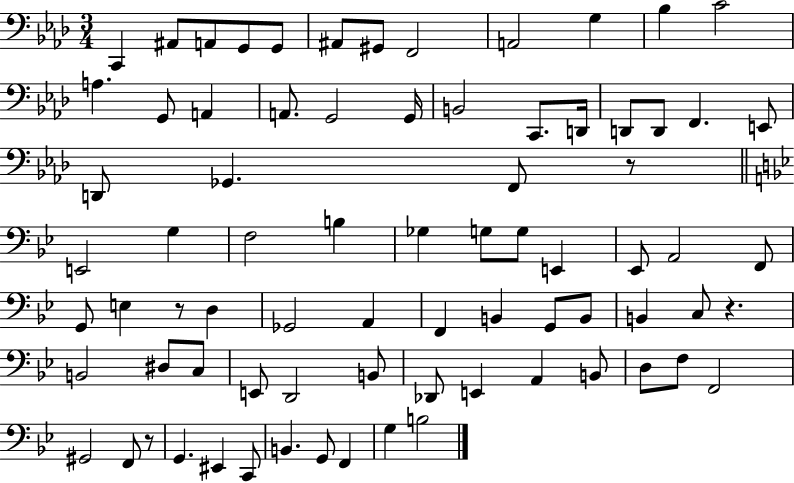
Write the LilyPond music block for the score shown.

{
  \clef bass
  \numericTimeSignature
  \time 3/4
  \key aes \major
  c,4 ais,8 a,8 g,8 g,8 | ais,8 gis,8 f,2 | a,2 g4 | bes4 c'2 | \break a4. g,8 a,4 | a,8. g,2 g,16 | b,2 c,8. d,16 | d,8 d,8 f,4. e,8 | \break d,8 ges,4. f,8 r8 | \bar "||" \break \key bes \major e,2 g4 | f2 b4 | ges4 g8 g8 e,4 | ees,8 a,2 f,8 | \break g,8 e4 r8 d4 | ges,2 a,4 | f,4 b,4 g,8 b,8 | b,4 c8 r4. | \break b,2 dis8 c8 | e,8 d,2 b,8 | des,8 e,4 a,4 b,8 | d8 f8 f,2 | \break gis,2 f,8 r8 | g,4. eis,4 c,8 | b,4. g,8 f,4 | g4 b2 | \break \bar "|."
}